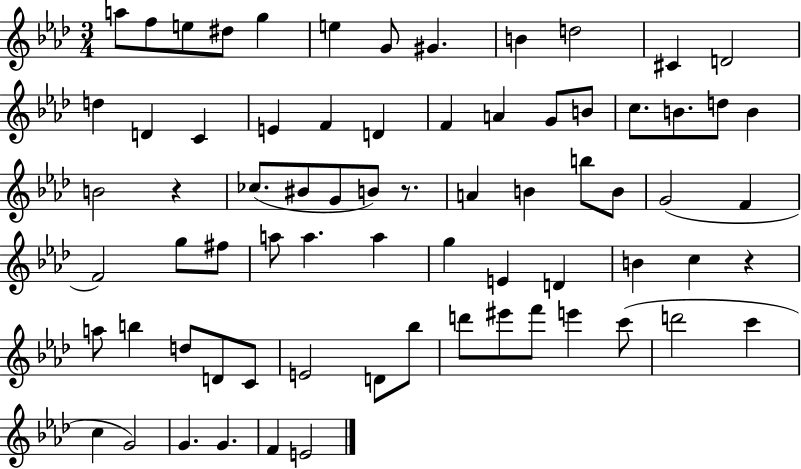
X:1
T:
M:3/4
L:1/8
K:Ab
=a f =e ^d g2 | =e2 G ^G3 | =B2 =d4 | ^C2 =D4 |
=d2 =D2 C2 | =E2 F2 =D2 | F2 =A2 G =B | c3/2 =B3/2 =d =B2 |
=B4 z2 | (_c3/2 ^B G =B) z3/2 | =A2 =B2 =b =B | (G4 F2 |
F4) g ^f | =a =a3 =a2 | g2 =E2 =D2 | =B2 c2 z2 |
=a =b2 =d =D C | =E4 =D b | =d' ^e' f' =e'2 (c' | =d'4 c'2 |
c2 G4) | G3 G3 | F2 =E4 |]